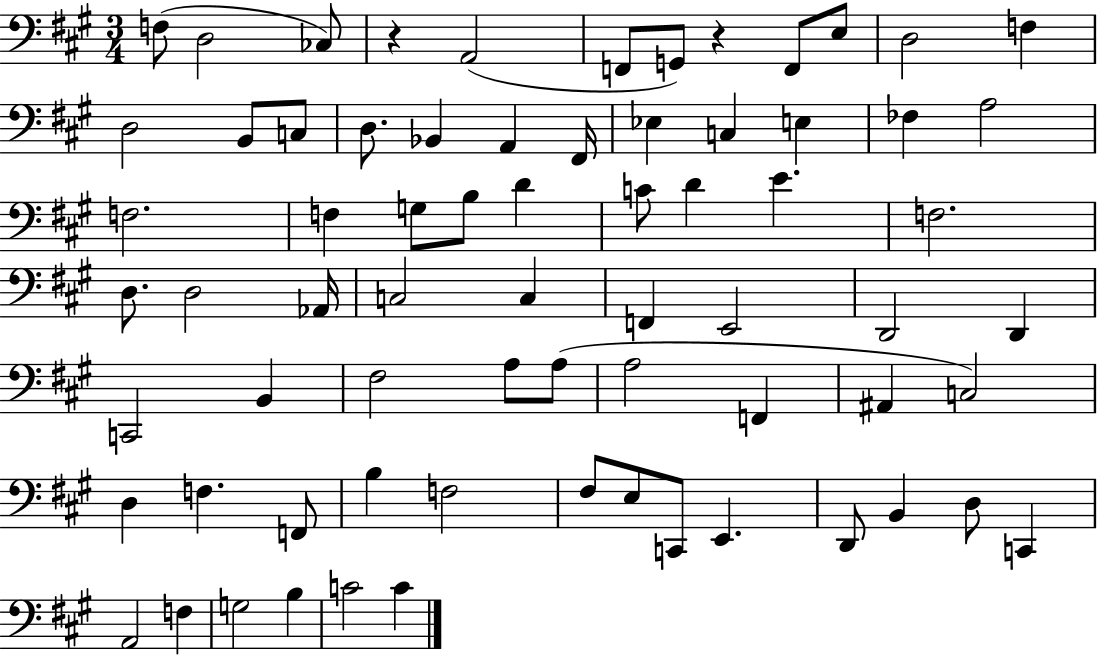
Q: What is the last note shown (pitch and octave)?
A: C4